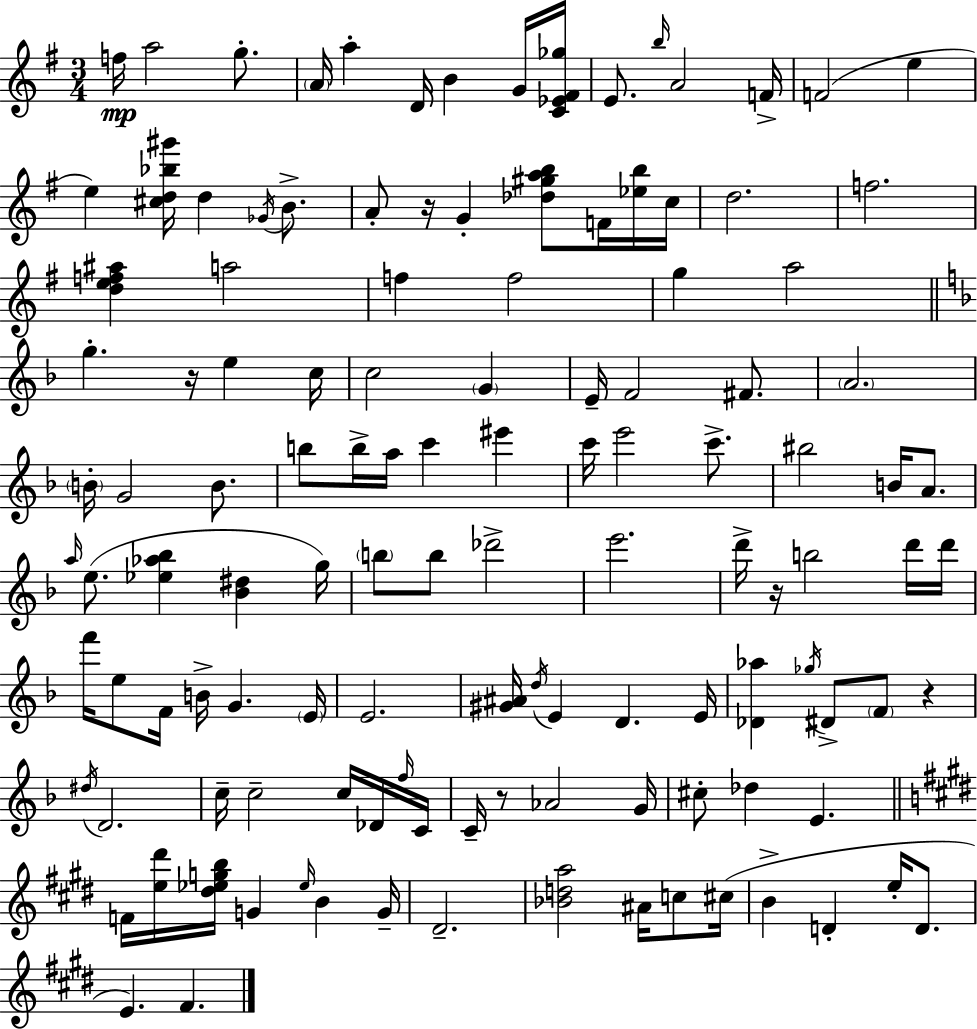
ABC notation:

X:1
T:
M:3/4
L:1/8
K:Em
!mp!=f/2 a4 .g3/2 | A/2 .a2 D/2 B2 G/2 [C_EF_g]/2 | E3/2 {b/2} A4 !accent!=F/2 | (=F4 e2 |
e2) [^cd_b^g']/2 d2 {/_G/2} !accent!=B3/2 | .A z/2 .G2 [_d^gab] =F/2 [_eb]/2 c/2 | d6 | =f6 |
[de=f^a]2 =a4 | =f2 =f4 | g2 a4 ||
K:F
.g3 z/2 e2 c/2 | c4 G2 | !tenuto!E/2 F4 ^F3/2 | A6 |
.=B/2 G4 =B3/2 | =b !accent!=b/2 a/2 c'2 ^e'2 | c'/2 e'4 !accent!c'3/2 | ^b4 =B/2 A3/2 |
{a/2} (e3/2 [_e_ab]2 [B^d]2 g/2) | =b =b !accent!_d'4 | e'6 | !accent!d'/2 z/2 =b4 d'/2 d'/2 |
f'/2 e F/2 !accent!=B/2 G3 E/2 | E6 | [^G^A]/2 {/d/2} E2 D3 E/2 | [_D_a]2 {/_g/2} !accent!^D F z2 |
{/^d/2} =D6 | !tenuto!c/2 !tenuto!c4 c/2 _D/2 {f/2} C/2 | !tenuto!C/2 z _A4 G/2 | .^c _d2 E3 ||
K:E
=F/2 [ed']/2 [d_e=gb]/2 =G2 {_e/2} B2 !tenuto!=G/2 | !tenuto!D6 | [_B=da]4 ^A/2 =c (^c/2 | !accent!B2 .=D2 .e/2 =D3/2 |
E3) F3 |]